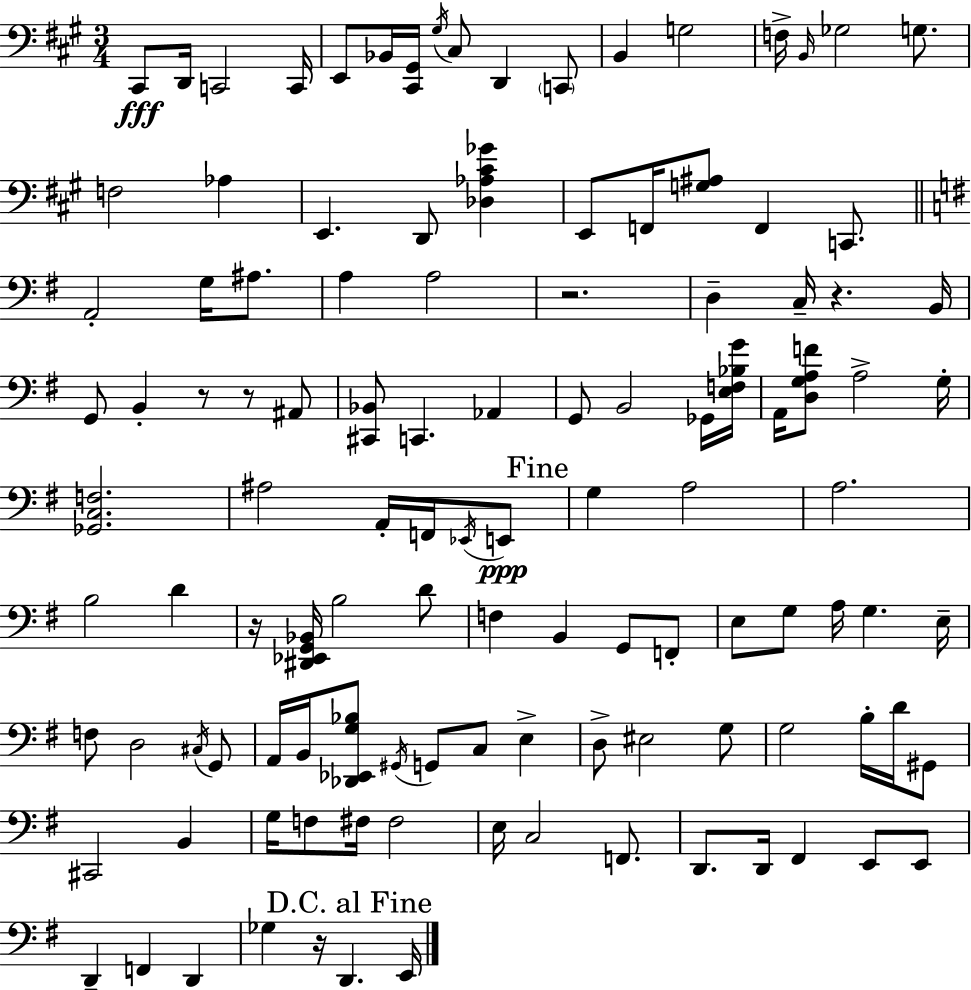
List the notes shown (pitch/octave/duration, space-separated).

C#2/e D2/s C2/h C2/s E2/e Bb2/s [C#2,G#2]/s {G#3/s} C#3/e D2/q C2/e B2/q G3/h F3/s {B2/s} Gb3/h G3/e. F3/h Ab3/q E2/q. D2/e [Db3,Ab3,C#4,Gb4]/q E2/e F2/s [G3,A#3]/e F2/q C2/e. A2/h G3/s A#3/e. A3/q A3/h R/h. D3/q C3/s R/q. B2/s G2/e B2/q R/e R/e A#2/e [C#2,Bb2]/e C2/q. Ab2/q G2/e B2/h Gb2/s [E3,F3,Bb3,G4]/s A2/s [D3,G3,A3,F4]/e A3/h G3/s [Gb2,C3,F3]/h. A#3/h A2/s F2/s {Eb2/s} E2/e G3/q A3/h A3/h. B3/h D4/q R/s [D#2,Eb2,G2,Bb2]/s B3/h D4/e F3/q B2/q G2/e F2/e E3/e G3/e A3/s G3/q. E3/s F3/e D3/h {C#3/s} G2/e A2/s B2/s [Db2,Eb2,G3,Bb3]/e {G#2/s} G2/e C3/e E3/q D3/e E#3/h G3/e G3/h B3/s D4/s G#2/e C#2/h B2/q G3/s F3/e F#3/s F#3/h E3/s C3/h F2/e. D2/e. D2/s F#2/q E2/e E2/e D2/q F2/q D2/q Gb3/q R/s D2/q. E2/s